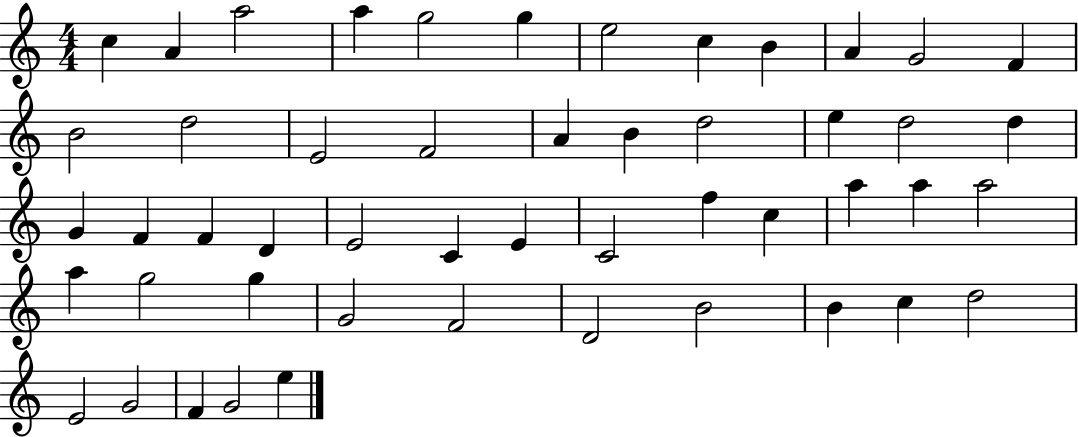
X:1
T:
M:4/4
L:1/8
K:C
c2 A2 a4 | a2 g4 g2 | e4 c2 B2 | A2 G4 F2 |
B4 d4 | E4 F4 | A2 B2 d4 | e2 d4 d2 |
G2 F2 F2 D2 | E4 C2 E2 | C4 f2 c2 | a2 a2 a4 |
a2 g4 g2 | G4 F4 | D4 B4 | B2 c2 d4 |
E4 G4 | F2 G4 e2 |]